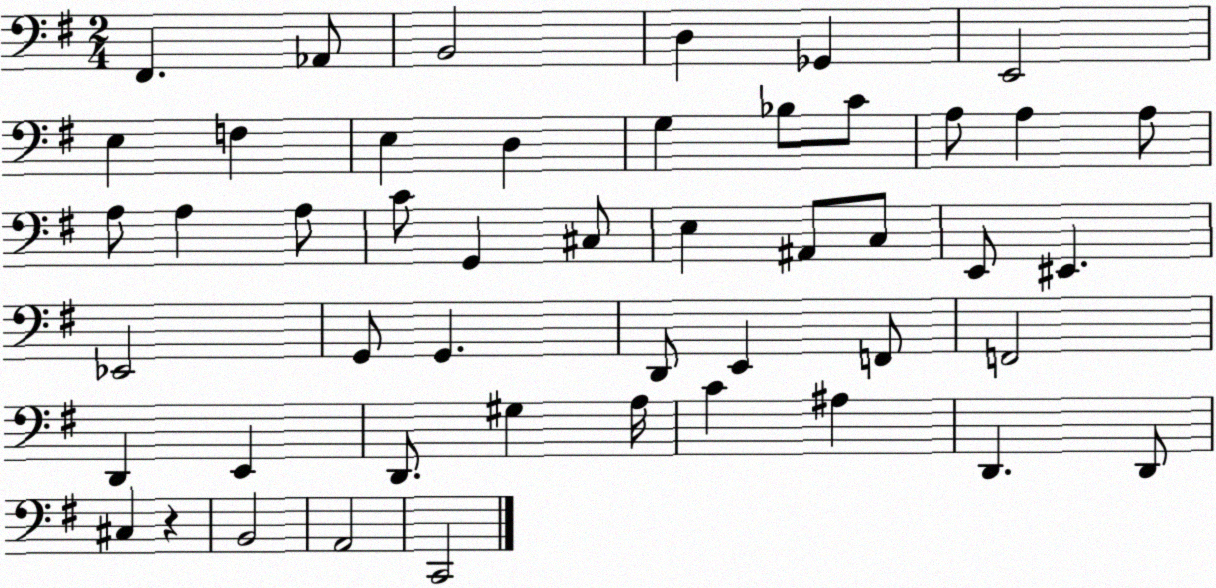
X:1
T:
M:2/4
L:1/8
K:G clef=bass
F,,3 _A,, | B,,4 | D,2 _G,,2 | E,,4 |
E,2 =F,2 | E,2 D,2 | G,2 _B, C | A, A,2 A, |
A, A,2 A, | C G,,2 ^C, | E,2 ^A,, C, | E,, ^E,,3 |
_E,,4 | G,, G,,3 | D,, E,,2 =F,, | =F,,4 |
D,,2 E,,2 | D,,3/2 ^G,2 A,/2 | C2 ^A,2 | D,,3 D,, |
^C,2 z2 | B,,4 | A,,4 | C,,4 |]